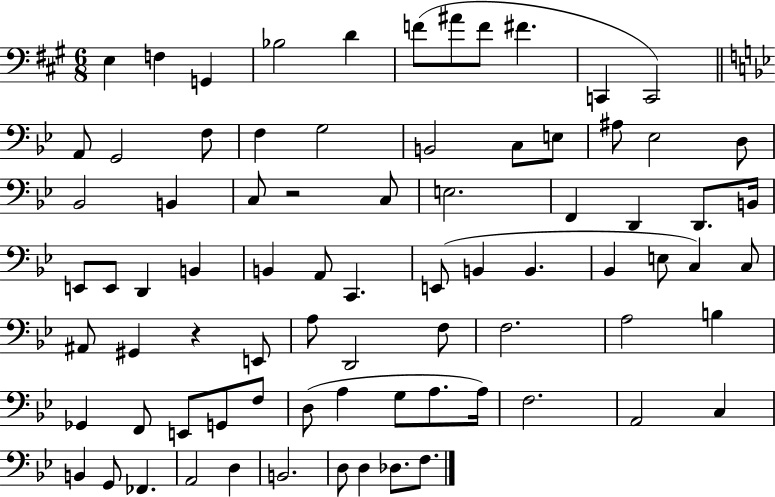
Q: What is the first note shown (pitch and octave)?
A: E3